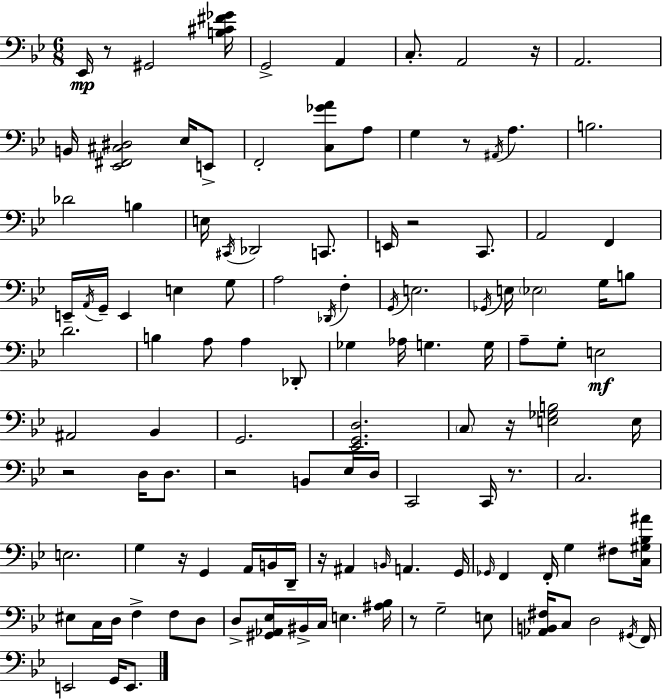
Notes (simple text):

Eb2/s R/e G#2/h [B3,C#4,F#4,Gb4]/s G2/h A2/q C3/e. A2/h R/s A2/h. B2/s [Eb2,F#2,C#3,D#3]/h Eb3/s E2/e F2/h [C3,Gb4,A4]/e A3/e G3/q R/e {A#2/s} A3/q. B3/h. Db4/h B3/q E3/s {C#2/s} Db2/h C2/e. E2/s R/h C2/e. A2/h F2/q E2/s {A2/s} G2/s E2/q E3/q G3/e A3/h {Db2/s} F3/q {G2/s} E3/h. {Gb2/s} E3/s Eb3/h G3/s B3/e D4/h. B3/q A3/e A3/q Db2/e Gb3/q Ab3/s G3/q. G3/s A3/e G3/e E3/h A#2/h Bb2/q G2/h. [Eb2,G2,D3]/h. C3/e R/s [E3,Gb3,B3]/h E3/s R/h D3/s D3/e. R/h B2/e Eb3/s D3/s C2/h C2/s R/e. C3/h. E3/h. G3/q R/s G2/q A2/s B2/s D2/s R/s A#2/q {B2/s} A2/q. G2/s {Gb2/s} F2/q F2/s G3/q F#3/e [C3,G#3,Bb3,A#4]/s E#3/e C3/s D3/s F3/q F3/e D3/e D3/e [G#2,Ab2,Eb3]/s B#2/s C3/s E3/q. [A#3,Bb3]/s R/e G3/h E3/e [Ab2,B2,F#3]/s C3/e D3/h {G#2/s} F2/s E2/h G2/s E2/e.